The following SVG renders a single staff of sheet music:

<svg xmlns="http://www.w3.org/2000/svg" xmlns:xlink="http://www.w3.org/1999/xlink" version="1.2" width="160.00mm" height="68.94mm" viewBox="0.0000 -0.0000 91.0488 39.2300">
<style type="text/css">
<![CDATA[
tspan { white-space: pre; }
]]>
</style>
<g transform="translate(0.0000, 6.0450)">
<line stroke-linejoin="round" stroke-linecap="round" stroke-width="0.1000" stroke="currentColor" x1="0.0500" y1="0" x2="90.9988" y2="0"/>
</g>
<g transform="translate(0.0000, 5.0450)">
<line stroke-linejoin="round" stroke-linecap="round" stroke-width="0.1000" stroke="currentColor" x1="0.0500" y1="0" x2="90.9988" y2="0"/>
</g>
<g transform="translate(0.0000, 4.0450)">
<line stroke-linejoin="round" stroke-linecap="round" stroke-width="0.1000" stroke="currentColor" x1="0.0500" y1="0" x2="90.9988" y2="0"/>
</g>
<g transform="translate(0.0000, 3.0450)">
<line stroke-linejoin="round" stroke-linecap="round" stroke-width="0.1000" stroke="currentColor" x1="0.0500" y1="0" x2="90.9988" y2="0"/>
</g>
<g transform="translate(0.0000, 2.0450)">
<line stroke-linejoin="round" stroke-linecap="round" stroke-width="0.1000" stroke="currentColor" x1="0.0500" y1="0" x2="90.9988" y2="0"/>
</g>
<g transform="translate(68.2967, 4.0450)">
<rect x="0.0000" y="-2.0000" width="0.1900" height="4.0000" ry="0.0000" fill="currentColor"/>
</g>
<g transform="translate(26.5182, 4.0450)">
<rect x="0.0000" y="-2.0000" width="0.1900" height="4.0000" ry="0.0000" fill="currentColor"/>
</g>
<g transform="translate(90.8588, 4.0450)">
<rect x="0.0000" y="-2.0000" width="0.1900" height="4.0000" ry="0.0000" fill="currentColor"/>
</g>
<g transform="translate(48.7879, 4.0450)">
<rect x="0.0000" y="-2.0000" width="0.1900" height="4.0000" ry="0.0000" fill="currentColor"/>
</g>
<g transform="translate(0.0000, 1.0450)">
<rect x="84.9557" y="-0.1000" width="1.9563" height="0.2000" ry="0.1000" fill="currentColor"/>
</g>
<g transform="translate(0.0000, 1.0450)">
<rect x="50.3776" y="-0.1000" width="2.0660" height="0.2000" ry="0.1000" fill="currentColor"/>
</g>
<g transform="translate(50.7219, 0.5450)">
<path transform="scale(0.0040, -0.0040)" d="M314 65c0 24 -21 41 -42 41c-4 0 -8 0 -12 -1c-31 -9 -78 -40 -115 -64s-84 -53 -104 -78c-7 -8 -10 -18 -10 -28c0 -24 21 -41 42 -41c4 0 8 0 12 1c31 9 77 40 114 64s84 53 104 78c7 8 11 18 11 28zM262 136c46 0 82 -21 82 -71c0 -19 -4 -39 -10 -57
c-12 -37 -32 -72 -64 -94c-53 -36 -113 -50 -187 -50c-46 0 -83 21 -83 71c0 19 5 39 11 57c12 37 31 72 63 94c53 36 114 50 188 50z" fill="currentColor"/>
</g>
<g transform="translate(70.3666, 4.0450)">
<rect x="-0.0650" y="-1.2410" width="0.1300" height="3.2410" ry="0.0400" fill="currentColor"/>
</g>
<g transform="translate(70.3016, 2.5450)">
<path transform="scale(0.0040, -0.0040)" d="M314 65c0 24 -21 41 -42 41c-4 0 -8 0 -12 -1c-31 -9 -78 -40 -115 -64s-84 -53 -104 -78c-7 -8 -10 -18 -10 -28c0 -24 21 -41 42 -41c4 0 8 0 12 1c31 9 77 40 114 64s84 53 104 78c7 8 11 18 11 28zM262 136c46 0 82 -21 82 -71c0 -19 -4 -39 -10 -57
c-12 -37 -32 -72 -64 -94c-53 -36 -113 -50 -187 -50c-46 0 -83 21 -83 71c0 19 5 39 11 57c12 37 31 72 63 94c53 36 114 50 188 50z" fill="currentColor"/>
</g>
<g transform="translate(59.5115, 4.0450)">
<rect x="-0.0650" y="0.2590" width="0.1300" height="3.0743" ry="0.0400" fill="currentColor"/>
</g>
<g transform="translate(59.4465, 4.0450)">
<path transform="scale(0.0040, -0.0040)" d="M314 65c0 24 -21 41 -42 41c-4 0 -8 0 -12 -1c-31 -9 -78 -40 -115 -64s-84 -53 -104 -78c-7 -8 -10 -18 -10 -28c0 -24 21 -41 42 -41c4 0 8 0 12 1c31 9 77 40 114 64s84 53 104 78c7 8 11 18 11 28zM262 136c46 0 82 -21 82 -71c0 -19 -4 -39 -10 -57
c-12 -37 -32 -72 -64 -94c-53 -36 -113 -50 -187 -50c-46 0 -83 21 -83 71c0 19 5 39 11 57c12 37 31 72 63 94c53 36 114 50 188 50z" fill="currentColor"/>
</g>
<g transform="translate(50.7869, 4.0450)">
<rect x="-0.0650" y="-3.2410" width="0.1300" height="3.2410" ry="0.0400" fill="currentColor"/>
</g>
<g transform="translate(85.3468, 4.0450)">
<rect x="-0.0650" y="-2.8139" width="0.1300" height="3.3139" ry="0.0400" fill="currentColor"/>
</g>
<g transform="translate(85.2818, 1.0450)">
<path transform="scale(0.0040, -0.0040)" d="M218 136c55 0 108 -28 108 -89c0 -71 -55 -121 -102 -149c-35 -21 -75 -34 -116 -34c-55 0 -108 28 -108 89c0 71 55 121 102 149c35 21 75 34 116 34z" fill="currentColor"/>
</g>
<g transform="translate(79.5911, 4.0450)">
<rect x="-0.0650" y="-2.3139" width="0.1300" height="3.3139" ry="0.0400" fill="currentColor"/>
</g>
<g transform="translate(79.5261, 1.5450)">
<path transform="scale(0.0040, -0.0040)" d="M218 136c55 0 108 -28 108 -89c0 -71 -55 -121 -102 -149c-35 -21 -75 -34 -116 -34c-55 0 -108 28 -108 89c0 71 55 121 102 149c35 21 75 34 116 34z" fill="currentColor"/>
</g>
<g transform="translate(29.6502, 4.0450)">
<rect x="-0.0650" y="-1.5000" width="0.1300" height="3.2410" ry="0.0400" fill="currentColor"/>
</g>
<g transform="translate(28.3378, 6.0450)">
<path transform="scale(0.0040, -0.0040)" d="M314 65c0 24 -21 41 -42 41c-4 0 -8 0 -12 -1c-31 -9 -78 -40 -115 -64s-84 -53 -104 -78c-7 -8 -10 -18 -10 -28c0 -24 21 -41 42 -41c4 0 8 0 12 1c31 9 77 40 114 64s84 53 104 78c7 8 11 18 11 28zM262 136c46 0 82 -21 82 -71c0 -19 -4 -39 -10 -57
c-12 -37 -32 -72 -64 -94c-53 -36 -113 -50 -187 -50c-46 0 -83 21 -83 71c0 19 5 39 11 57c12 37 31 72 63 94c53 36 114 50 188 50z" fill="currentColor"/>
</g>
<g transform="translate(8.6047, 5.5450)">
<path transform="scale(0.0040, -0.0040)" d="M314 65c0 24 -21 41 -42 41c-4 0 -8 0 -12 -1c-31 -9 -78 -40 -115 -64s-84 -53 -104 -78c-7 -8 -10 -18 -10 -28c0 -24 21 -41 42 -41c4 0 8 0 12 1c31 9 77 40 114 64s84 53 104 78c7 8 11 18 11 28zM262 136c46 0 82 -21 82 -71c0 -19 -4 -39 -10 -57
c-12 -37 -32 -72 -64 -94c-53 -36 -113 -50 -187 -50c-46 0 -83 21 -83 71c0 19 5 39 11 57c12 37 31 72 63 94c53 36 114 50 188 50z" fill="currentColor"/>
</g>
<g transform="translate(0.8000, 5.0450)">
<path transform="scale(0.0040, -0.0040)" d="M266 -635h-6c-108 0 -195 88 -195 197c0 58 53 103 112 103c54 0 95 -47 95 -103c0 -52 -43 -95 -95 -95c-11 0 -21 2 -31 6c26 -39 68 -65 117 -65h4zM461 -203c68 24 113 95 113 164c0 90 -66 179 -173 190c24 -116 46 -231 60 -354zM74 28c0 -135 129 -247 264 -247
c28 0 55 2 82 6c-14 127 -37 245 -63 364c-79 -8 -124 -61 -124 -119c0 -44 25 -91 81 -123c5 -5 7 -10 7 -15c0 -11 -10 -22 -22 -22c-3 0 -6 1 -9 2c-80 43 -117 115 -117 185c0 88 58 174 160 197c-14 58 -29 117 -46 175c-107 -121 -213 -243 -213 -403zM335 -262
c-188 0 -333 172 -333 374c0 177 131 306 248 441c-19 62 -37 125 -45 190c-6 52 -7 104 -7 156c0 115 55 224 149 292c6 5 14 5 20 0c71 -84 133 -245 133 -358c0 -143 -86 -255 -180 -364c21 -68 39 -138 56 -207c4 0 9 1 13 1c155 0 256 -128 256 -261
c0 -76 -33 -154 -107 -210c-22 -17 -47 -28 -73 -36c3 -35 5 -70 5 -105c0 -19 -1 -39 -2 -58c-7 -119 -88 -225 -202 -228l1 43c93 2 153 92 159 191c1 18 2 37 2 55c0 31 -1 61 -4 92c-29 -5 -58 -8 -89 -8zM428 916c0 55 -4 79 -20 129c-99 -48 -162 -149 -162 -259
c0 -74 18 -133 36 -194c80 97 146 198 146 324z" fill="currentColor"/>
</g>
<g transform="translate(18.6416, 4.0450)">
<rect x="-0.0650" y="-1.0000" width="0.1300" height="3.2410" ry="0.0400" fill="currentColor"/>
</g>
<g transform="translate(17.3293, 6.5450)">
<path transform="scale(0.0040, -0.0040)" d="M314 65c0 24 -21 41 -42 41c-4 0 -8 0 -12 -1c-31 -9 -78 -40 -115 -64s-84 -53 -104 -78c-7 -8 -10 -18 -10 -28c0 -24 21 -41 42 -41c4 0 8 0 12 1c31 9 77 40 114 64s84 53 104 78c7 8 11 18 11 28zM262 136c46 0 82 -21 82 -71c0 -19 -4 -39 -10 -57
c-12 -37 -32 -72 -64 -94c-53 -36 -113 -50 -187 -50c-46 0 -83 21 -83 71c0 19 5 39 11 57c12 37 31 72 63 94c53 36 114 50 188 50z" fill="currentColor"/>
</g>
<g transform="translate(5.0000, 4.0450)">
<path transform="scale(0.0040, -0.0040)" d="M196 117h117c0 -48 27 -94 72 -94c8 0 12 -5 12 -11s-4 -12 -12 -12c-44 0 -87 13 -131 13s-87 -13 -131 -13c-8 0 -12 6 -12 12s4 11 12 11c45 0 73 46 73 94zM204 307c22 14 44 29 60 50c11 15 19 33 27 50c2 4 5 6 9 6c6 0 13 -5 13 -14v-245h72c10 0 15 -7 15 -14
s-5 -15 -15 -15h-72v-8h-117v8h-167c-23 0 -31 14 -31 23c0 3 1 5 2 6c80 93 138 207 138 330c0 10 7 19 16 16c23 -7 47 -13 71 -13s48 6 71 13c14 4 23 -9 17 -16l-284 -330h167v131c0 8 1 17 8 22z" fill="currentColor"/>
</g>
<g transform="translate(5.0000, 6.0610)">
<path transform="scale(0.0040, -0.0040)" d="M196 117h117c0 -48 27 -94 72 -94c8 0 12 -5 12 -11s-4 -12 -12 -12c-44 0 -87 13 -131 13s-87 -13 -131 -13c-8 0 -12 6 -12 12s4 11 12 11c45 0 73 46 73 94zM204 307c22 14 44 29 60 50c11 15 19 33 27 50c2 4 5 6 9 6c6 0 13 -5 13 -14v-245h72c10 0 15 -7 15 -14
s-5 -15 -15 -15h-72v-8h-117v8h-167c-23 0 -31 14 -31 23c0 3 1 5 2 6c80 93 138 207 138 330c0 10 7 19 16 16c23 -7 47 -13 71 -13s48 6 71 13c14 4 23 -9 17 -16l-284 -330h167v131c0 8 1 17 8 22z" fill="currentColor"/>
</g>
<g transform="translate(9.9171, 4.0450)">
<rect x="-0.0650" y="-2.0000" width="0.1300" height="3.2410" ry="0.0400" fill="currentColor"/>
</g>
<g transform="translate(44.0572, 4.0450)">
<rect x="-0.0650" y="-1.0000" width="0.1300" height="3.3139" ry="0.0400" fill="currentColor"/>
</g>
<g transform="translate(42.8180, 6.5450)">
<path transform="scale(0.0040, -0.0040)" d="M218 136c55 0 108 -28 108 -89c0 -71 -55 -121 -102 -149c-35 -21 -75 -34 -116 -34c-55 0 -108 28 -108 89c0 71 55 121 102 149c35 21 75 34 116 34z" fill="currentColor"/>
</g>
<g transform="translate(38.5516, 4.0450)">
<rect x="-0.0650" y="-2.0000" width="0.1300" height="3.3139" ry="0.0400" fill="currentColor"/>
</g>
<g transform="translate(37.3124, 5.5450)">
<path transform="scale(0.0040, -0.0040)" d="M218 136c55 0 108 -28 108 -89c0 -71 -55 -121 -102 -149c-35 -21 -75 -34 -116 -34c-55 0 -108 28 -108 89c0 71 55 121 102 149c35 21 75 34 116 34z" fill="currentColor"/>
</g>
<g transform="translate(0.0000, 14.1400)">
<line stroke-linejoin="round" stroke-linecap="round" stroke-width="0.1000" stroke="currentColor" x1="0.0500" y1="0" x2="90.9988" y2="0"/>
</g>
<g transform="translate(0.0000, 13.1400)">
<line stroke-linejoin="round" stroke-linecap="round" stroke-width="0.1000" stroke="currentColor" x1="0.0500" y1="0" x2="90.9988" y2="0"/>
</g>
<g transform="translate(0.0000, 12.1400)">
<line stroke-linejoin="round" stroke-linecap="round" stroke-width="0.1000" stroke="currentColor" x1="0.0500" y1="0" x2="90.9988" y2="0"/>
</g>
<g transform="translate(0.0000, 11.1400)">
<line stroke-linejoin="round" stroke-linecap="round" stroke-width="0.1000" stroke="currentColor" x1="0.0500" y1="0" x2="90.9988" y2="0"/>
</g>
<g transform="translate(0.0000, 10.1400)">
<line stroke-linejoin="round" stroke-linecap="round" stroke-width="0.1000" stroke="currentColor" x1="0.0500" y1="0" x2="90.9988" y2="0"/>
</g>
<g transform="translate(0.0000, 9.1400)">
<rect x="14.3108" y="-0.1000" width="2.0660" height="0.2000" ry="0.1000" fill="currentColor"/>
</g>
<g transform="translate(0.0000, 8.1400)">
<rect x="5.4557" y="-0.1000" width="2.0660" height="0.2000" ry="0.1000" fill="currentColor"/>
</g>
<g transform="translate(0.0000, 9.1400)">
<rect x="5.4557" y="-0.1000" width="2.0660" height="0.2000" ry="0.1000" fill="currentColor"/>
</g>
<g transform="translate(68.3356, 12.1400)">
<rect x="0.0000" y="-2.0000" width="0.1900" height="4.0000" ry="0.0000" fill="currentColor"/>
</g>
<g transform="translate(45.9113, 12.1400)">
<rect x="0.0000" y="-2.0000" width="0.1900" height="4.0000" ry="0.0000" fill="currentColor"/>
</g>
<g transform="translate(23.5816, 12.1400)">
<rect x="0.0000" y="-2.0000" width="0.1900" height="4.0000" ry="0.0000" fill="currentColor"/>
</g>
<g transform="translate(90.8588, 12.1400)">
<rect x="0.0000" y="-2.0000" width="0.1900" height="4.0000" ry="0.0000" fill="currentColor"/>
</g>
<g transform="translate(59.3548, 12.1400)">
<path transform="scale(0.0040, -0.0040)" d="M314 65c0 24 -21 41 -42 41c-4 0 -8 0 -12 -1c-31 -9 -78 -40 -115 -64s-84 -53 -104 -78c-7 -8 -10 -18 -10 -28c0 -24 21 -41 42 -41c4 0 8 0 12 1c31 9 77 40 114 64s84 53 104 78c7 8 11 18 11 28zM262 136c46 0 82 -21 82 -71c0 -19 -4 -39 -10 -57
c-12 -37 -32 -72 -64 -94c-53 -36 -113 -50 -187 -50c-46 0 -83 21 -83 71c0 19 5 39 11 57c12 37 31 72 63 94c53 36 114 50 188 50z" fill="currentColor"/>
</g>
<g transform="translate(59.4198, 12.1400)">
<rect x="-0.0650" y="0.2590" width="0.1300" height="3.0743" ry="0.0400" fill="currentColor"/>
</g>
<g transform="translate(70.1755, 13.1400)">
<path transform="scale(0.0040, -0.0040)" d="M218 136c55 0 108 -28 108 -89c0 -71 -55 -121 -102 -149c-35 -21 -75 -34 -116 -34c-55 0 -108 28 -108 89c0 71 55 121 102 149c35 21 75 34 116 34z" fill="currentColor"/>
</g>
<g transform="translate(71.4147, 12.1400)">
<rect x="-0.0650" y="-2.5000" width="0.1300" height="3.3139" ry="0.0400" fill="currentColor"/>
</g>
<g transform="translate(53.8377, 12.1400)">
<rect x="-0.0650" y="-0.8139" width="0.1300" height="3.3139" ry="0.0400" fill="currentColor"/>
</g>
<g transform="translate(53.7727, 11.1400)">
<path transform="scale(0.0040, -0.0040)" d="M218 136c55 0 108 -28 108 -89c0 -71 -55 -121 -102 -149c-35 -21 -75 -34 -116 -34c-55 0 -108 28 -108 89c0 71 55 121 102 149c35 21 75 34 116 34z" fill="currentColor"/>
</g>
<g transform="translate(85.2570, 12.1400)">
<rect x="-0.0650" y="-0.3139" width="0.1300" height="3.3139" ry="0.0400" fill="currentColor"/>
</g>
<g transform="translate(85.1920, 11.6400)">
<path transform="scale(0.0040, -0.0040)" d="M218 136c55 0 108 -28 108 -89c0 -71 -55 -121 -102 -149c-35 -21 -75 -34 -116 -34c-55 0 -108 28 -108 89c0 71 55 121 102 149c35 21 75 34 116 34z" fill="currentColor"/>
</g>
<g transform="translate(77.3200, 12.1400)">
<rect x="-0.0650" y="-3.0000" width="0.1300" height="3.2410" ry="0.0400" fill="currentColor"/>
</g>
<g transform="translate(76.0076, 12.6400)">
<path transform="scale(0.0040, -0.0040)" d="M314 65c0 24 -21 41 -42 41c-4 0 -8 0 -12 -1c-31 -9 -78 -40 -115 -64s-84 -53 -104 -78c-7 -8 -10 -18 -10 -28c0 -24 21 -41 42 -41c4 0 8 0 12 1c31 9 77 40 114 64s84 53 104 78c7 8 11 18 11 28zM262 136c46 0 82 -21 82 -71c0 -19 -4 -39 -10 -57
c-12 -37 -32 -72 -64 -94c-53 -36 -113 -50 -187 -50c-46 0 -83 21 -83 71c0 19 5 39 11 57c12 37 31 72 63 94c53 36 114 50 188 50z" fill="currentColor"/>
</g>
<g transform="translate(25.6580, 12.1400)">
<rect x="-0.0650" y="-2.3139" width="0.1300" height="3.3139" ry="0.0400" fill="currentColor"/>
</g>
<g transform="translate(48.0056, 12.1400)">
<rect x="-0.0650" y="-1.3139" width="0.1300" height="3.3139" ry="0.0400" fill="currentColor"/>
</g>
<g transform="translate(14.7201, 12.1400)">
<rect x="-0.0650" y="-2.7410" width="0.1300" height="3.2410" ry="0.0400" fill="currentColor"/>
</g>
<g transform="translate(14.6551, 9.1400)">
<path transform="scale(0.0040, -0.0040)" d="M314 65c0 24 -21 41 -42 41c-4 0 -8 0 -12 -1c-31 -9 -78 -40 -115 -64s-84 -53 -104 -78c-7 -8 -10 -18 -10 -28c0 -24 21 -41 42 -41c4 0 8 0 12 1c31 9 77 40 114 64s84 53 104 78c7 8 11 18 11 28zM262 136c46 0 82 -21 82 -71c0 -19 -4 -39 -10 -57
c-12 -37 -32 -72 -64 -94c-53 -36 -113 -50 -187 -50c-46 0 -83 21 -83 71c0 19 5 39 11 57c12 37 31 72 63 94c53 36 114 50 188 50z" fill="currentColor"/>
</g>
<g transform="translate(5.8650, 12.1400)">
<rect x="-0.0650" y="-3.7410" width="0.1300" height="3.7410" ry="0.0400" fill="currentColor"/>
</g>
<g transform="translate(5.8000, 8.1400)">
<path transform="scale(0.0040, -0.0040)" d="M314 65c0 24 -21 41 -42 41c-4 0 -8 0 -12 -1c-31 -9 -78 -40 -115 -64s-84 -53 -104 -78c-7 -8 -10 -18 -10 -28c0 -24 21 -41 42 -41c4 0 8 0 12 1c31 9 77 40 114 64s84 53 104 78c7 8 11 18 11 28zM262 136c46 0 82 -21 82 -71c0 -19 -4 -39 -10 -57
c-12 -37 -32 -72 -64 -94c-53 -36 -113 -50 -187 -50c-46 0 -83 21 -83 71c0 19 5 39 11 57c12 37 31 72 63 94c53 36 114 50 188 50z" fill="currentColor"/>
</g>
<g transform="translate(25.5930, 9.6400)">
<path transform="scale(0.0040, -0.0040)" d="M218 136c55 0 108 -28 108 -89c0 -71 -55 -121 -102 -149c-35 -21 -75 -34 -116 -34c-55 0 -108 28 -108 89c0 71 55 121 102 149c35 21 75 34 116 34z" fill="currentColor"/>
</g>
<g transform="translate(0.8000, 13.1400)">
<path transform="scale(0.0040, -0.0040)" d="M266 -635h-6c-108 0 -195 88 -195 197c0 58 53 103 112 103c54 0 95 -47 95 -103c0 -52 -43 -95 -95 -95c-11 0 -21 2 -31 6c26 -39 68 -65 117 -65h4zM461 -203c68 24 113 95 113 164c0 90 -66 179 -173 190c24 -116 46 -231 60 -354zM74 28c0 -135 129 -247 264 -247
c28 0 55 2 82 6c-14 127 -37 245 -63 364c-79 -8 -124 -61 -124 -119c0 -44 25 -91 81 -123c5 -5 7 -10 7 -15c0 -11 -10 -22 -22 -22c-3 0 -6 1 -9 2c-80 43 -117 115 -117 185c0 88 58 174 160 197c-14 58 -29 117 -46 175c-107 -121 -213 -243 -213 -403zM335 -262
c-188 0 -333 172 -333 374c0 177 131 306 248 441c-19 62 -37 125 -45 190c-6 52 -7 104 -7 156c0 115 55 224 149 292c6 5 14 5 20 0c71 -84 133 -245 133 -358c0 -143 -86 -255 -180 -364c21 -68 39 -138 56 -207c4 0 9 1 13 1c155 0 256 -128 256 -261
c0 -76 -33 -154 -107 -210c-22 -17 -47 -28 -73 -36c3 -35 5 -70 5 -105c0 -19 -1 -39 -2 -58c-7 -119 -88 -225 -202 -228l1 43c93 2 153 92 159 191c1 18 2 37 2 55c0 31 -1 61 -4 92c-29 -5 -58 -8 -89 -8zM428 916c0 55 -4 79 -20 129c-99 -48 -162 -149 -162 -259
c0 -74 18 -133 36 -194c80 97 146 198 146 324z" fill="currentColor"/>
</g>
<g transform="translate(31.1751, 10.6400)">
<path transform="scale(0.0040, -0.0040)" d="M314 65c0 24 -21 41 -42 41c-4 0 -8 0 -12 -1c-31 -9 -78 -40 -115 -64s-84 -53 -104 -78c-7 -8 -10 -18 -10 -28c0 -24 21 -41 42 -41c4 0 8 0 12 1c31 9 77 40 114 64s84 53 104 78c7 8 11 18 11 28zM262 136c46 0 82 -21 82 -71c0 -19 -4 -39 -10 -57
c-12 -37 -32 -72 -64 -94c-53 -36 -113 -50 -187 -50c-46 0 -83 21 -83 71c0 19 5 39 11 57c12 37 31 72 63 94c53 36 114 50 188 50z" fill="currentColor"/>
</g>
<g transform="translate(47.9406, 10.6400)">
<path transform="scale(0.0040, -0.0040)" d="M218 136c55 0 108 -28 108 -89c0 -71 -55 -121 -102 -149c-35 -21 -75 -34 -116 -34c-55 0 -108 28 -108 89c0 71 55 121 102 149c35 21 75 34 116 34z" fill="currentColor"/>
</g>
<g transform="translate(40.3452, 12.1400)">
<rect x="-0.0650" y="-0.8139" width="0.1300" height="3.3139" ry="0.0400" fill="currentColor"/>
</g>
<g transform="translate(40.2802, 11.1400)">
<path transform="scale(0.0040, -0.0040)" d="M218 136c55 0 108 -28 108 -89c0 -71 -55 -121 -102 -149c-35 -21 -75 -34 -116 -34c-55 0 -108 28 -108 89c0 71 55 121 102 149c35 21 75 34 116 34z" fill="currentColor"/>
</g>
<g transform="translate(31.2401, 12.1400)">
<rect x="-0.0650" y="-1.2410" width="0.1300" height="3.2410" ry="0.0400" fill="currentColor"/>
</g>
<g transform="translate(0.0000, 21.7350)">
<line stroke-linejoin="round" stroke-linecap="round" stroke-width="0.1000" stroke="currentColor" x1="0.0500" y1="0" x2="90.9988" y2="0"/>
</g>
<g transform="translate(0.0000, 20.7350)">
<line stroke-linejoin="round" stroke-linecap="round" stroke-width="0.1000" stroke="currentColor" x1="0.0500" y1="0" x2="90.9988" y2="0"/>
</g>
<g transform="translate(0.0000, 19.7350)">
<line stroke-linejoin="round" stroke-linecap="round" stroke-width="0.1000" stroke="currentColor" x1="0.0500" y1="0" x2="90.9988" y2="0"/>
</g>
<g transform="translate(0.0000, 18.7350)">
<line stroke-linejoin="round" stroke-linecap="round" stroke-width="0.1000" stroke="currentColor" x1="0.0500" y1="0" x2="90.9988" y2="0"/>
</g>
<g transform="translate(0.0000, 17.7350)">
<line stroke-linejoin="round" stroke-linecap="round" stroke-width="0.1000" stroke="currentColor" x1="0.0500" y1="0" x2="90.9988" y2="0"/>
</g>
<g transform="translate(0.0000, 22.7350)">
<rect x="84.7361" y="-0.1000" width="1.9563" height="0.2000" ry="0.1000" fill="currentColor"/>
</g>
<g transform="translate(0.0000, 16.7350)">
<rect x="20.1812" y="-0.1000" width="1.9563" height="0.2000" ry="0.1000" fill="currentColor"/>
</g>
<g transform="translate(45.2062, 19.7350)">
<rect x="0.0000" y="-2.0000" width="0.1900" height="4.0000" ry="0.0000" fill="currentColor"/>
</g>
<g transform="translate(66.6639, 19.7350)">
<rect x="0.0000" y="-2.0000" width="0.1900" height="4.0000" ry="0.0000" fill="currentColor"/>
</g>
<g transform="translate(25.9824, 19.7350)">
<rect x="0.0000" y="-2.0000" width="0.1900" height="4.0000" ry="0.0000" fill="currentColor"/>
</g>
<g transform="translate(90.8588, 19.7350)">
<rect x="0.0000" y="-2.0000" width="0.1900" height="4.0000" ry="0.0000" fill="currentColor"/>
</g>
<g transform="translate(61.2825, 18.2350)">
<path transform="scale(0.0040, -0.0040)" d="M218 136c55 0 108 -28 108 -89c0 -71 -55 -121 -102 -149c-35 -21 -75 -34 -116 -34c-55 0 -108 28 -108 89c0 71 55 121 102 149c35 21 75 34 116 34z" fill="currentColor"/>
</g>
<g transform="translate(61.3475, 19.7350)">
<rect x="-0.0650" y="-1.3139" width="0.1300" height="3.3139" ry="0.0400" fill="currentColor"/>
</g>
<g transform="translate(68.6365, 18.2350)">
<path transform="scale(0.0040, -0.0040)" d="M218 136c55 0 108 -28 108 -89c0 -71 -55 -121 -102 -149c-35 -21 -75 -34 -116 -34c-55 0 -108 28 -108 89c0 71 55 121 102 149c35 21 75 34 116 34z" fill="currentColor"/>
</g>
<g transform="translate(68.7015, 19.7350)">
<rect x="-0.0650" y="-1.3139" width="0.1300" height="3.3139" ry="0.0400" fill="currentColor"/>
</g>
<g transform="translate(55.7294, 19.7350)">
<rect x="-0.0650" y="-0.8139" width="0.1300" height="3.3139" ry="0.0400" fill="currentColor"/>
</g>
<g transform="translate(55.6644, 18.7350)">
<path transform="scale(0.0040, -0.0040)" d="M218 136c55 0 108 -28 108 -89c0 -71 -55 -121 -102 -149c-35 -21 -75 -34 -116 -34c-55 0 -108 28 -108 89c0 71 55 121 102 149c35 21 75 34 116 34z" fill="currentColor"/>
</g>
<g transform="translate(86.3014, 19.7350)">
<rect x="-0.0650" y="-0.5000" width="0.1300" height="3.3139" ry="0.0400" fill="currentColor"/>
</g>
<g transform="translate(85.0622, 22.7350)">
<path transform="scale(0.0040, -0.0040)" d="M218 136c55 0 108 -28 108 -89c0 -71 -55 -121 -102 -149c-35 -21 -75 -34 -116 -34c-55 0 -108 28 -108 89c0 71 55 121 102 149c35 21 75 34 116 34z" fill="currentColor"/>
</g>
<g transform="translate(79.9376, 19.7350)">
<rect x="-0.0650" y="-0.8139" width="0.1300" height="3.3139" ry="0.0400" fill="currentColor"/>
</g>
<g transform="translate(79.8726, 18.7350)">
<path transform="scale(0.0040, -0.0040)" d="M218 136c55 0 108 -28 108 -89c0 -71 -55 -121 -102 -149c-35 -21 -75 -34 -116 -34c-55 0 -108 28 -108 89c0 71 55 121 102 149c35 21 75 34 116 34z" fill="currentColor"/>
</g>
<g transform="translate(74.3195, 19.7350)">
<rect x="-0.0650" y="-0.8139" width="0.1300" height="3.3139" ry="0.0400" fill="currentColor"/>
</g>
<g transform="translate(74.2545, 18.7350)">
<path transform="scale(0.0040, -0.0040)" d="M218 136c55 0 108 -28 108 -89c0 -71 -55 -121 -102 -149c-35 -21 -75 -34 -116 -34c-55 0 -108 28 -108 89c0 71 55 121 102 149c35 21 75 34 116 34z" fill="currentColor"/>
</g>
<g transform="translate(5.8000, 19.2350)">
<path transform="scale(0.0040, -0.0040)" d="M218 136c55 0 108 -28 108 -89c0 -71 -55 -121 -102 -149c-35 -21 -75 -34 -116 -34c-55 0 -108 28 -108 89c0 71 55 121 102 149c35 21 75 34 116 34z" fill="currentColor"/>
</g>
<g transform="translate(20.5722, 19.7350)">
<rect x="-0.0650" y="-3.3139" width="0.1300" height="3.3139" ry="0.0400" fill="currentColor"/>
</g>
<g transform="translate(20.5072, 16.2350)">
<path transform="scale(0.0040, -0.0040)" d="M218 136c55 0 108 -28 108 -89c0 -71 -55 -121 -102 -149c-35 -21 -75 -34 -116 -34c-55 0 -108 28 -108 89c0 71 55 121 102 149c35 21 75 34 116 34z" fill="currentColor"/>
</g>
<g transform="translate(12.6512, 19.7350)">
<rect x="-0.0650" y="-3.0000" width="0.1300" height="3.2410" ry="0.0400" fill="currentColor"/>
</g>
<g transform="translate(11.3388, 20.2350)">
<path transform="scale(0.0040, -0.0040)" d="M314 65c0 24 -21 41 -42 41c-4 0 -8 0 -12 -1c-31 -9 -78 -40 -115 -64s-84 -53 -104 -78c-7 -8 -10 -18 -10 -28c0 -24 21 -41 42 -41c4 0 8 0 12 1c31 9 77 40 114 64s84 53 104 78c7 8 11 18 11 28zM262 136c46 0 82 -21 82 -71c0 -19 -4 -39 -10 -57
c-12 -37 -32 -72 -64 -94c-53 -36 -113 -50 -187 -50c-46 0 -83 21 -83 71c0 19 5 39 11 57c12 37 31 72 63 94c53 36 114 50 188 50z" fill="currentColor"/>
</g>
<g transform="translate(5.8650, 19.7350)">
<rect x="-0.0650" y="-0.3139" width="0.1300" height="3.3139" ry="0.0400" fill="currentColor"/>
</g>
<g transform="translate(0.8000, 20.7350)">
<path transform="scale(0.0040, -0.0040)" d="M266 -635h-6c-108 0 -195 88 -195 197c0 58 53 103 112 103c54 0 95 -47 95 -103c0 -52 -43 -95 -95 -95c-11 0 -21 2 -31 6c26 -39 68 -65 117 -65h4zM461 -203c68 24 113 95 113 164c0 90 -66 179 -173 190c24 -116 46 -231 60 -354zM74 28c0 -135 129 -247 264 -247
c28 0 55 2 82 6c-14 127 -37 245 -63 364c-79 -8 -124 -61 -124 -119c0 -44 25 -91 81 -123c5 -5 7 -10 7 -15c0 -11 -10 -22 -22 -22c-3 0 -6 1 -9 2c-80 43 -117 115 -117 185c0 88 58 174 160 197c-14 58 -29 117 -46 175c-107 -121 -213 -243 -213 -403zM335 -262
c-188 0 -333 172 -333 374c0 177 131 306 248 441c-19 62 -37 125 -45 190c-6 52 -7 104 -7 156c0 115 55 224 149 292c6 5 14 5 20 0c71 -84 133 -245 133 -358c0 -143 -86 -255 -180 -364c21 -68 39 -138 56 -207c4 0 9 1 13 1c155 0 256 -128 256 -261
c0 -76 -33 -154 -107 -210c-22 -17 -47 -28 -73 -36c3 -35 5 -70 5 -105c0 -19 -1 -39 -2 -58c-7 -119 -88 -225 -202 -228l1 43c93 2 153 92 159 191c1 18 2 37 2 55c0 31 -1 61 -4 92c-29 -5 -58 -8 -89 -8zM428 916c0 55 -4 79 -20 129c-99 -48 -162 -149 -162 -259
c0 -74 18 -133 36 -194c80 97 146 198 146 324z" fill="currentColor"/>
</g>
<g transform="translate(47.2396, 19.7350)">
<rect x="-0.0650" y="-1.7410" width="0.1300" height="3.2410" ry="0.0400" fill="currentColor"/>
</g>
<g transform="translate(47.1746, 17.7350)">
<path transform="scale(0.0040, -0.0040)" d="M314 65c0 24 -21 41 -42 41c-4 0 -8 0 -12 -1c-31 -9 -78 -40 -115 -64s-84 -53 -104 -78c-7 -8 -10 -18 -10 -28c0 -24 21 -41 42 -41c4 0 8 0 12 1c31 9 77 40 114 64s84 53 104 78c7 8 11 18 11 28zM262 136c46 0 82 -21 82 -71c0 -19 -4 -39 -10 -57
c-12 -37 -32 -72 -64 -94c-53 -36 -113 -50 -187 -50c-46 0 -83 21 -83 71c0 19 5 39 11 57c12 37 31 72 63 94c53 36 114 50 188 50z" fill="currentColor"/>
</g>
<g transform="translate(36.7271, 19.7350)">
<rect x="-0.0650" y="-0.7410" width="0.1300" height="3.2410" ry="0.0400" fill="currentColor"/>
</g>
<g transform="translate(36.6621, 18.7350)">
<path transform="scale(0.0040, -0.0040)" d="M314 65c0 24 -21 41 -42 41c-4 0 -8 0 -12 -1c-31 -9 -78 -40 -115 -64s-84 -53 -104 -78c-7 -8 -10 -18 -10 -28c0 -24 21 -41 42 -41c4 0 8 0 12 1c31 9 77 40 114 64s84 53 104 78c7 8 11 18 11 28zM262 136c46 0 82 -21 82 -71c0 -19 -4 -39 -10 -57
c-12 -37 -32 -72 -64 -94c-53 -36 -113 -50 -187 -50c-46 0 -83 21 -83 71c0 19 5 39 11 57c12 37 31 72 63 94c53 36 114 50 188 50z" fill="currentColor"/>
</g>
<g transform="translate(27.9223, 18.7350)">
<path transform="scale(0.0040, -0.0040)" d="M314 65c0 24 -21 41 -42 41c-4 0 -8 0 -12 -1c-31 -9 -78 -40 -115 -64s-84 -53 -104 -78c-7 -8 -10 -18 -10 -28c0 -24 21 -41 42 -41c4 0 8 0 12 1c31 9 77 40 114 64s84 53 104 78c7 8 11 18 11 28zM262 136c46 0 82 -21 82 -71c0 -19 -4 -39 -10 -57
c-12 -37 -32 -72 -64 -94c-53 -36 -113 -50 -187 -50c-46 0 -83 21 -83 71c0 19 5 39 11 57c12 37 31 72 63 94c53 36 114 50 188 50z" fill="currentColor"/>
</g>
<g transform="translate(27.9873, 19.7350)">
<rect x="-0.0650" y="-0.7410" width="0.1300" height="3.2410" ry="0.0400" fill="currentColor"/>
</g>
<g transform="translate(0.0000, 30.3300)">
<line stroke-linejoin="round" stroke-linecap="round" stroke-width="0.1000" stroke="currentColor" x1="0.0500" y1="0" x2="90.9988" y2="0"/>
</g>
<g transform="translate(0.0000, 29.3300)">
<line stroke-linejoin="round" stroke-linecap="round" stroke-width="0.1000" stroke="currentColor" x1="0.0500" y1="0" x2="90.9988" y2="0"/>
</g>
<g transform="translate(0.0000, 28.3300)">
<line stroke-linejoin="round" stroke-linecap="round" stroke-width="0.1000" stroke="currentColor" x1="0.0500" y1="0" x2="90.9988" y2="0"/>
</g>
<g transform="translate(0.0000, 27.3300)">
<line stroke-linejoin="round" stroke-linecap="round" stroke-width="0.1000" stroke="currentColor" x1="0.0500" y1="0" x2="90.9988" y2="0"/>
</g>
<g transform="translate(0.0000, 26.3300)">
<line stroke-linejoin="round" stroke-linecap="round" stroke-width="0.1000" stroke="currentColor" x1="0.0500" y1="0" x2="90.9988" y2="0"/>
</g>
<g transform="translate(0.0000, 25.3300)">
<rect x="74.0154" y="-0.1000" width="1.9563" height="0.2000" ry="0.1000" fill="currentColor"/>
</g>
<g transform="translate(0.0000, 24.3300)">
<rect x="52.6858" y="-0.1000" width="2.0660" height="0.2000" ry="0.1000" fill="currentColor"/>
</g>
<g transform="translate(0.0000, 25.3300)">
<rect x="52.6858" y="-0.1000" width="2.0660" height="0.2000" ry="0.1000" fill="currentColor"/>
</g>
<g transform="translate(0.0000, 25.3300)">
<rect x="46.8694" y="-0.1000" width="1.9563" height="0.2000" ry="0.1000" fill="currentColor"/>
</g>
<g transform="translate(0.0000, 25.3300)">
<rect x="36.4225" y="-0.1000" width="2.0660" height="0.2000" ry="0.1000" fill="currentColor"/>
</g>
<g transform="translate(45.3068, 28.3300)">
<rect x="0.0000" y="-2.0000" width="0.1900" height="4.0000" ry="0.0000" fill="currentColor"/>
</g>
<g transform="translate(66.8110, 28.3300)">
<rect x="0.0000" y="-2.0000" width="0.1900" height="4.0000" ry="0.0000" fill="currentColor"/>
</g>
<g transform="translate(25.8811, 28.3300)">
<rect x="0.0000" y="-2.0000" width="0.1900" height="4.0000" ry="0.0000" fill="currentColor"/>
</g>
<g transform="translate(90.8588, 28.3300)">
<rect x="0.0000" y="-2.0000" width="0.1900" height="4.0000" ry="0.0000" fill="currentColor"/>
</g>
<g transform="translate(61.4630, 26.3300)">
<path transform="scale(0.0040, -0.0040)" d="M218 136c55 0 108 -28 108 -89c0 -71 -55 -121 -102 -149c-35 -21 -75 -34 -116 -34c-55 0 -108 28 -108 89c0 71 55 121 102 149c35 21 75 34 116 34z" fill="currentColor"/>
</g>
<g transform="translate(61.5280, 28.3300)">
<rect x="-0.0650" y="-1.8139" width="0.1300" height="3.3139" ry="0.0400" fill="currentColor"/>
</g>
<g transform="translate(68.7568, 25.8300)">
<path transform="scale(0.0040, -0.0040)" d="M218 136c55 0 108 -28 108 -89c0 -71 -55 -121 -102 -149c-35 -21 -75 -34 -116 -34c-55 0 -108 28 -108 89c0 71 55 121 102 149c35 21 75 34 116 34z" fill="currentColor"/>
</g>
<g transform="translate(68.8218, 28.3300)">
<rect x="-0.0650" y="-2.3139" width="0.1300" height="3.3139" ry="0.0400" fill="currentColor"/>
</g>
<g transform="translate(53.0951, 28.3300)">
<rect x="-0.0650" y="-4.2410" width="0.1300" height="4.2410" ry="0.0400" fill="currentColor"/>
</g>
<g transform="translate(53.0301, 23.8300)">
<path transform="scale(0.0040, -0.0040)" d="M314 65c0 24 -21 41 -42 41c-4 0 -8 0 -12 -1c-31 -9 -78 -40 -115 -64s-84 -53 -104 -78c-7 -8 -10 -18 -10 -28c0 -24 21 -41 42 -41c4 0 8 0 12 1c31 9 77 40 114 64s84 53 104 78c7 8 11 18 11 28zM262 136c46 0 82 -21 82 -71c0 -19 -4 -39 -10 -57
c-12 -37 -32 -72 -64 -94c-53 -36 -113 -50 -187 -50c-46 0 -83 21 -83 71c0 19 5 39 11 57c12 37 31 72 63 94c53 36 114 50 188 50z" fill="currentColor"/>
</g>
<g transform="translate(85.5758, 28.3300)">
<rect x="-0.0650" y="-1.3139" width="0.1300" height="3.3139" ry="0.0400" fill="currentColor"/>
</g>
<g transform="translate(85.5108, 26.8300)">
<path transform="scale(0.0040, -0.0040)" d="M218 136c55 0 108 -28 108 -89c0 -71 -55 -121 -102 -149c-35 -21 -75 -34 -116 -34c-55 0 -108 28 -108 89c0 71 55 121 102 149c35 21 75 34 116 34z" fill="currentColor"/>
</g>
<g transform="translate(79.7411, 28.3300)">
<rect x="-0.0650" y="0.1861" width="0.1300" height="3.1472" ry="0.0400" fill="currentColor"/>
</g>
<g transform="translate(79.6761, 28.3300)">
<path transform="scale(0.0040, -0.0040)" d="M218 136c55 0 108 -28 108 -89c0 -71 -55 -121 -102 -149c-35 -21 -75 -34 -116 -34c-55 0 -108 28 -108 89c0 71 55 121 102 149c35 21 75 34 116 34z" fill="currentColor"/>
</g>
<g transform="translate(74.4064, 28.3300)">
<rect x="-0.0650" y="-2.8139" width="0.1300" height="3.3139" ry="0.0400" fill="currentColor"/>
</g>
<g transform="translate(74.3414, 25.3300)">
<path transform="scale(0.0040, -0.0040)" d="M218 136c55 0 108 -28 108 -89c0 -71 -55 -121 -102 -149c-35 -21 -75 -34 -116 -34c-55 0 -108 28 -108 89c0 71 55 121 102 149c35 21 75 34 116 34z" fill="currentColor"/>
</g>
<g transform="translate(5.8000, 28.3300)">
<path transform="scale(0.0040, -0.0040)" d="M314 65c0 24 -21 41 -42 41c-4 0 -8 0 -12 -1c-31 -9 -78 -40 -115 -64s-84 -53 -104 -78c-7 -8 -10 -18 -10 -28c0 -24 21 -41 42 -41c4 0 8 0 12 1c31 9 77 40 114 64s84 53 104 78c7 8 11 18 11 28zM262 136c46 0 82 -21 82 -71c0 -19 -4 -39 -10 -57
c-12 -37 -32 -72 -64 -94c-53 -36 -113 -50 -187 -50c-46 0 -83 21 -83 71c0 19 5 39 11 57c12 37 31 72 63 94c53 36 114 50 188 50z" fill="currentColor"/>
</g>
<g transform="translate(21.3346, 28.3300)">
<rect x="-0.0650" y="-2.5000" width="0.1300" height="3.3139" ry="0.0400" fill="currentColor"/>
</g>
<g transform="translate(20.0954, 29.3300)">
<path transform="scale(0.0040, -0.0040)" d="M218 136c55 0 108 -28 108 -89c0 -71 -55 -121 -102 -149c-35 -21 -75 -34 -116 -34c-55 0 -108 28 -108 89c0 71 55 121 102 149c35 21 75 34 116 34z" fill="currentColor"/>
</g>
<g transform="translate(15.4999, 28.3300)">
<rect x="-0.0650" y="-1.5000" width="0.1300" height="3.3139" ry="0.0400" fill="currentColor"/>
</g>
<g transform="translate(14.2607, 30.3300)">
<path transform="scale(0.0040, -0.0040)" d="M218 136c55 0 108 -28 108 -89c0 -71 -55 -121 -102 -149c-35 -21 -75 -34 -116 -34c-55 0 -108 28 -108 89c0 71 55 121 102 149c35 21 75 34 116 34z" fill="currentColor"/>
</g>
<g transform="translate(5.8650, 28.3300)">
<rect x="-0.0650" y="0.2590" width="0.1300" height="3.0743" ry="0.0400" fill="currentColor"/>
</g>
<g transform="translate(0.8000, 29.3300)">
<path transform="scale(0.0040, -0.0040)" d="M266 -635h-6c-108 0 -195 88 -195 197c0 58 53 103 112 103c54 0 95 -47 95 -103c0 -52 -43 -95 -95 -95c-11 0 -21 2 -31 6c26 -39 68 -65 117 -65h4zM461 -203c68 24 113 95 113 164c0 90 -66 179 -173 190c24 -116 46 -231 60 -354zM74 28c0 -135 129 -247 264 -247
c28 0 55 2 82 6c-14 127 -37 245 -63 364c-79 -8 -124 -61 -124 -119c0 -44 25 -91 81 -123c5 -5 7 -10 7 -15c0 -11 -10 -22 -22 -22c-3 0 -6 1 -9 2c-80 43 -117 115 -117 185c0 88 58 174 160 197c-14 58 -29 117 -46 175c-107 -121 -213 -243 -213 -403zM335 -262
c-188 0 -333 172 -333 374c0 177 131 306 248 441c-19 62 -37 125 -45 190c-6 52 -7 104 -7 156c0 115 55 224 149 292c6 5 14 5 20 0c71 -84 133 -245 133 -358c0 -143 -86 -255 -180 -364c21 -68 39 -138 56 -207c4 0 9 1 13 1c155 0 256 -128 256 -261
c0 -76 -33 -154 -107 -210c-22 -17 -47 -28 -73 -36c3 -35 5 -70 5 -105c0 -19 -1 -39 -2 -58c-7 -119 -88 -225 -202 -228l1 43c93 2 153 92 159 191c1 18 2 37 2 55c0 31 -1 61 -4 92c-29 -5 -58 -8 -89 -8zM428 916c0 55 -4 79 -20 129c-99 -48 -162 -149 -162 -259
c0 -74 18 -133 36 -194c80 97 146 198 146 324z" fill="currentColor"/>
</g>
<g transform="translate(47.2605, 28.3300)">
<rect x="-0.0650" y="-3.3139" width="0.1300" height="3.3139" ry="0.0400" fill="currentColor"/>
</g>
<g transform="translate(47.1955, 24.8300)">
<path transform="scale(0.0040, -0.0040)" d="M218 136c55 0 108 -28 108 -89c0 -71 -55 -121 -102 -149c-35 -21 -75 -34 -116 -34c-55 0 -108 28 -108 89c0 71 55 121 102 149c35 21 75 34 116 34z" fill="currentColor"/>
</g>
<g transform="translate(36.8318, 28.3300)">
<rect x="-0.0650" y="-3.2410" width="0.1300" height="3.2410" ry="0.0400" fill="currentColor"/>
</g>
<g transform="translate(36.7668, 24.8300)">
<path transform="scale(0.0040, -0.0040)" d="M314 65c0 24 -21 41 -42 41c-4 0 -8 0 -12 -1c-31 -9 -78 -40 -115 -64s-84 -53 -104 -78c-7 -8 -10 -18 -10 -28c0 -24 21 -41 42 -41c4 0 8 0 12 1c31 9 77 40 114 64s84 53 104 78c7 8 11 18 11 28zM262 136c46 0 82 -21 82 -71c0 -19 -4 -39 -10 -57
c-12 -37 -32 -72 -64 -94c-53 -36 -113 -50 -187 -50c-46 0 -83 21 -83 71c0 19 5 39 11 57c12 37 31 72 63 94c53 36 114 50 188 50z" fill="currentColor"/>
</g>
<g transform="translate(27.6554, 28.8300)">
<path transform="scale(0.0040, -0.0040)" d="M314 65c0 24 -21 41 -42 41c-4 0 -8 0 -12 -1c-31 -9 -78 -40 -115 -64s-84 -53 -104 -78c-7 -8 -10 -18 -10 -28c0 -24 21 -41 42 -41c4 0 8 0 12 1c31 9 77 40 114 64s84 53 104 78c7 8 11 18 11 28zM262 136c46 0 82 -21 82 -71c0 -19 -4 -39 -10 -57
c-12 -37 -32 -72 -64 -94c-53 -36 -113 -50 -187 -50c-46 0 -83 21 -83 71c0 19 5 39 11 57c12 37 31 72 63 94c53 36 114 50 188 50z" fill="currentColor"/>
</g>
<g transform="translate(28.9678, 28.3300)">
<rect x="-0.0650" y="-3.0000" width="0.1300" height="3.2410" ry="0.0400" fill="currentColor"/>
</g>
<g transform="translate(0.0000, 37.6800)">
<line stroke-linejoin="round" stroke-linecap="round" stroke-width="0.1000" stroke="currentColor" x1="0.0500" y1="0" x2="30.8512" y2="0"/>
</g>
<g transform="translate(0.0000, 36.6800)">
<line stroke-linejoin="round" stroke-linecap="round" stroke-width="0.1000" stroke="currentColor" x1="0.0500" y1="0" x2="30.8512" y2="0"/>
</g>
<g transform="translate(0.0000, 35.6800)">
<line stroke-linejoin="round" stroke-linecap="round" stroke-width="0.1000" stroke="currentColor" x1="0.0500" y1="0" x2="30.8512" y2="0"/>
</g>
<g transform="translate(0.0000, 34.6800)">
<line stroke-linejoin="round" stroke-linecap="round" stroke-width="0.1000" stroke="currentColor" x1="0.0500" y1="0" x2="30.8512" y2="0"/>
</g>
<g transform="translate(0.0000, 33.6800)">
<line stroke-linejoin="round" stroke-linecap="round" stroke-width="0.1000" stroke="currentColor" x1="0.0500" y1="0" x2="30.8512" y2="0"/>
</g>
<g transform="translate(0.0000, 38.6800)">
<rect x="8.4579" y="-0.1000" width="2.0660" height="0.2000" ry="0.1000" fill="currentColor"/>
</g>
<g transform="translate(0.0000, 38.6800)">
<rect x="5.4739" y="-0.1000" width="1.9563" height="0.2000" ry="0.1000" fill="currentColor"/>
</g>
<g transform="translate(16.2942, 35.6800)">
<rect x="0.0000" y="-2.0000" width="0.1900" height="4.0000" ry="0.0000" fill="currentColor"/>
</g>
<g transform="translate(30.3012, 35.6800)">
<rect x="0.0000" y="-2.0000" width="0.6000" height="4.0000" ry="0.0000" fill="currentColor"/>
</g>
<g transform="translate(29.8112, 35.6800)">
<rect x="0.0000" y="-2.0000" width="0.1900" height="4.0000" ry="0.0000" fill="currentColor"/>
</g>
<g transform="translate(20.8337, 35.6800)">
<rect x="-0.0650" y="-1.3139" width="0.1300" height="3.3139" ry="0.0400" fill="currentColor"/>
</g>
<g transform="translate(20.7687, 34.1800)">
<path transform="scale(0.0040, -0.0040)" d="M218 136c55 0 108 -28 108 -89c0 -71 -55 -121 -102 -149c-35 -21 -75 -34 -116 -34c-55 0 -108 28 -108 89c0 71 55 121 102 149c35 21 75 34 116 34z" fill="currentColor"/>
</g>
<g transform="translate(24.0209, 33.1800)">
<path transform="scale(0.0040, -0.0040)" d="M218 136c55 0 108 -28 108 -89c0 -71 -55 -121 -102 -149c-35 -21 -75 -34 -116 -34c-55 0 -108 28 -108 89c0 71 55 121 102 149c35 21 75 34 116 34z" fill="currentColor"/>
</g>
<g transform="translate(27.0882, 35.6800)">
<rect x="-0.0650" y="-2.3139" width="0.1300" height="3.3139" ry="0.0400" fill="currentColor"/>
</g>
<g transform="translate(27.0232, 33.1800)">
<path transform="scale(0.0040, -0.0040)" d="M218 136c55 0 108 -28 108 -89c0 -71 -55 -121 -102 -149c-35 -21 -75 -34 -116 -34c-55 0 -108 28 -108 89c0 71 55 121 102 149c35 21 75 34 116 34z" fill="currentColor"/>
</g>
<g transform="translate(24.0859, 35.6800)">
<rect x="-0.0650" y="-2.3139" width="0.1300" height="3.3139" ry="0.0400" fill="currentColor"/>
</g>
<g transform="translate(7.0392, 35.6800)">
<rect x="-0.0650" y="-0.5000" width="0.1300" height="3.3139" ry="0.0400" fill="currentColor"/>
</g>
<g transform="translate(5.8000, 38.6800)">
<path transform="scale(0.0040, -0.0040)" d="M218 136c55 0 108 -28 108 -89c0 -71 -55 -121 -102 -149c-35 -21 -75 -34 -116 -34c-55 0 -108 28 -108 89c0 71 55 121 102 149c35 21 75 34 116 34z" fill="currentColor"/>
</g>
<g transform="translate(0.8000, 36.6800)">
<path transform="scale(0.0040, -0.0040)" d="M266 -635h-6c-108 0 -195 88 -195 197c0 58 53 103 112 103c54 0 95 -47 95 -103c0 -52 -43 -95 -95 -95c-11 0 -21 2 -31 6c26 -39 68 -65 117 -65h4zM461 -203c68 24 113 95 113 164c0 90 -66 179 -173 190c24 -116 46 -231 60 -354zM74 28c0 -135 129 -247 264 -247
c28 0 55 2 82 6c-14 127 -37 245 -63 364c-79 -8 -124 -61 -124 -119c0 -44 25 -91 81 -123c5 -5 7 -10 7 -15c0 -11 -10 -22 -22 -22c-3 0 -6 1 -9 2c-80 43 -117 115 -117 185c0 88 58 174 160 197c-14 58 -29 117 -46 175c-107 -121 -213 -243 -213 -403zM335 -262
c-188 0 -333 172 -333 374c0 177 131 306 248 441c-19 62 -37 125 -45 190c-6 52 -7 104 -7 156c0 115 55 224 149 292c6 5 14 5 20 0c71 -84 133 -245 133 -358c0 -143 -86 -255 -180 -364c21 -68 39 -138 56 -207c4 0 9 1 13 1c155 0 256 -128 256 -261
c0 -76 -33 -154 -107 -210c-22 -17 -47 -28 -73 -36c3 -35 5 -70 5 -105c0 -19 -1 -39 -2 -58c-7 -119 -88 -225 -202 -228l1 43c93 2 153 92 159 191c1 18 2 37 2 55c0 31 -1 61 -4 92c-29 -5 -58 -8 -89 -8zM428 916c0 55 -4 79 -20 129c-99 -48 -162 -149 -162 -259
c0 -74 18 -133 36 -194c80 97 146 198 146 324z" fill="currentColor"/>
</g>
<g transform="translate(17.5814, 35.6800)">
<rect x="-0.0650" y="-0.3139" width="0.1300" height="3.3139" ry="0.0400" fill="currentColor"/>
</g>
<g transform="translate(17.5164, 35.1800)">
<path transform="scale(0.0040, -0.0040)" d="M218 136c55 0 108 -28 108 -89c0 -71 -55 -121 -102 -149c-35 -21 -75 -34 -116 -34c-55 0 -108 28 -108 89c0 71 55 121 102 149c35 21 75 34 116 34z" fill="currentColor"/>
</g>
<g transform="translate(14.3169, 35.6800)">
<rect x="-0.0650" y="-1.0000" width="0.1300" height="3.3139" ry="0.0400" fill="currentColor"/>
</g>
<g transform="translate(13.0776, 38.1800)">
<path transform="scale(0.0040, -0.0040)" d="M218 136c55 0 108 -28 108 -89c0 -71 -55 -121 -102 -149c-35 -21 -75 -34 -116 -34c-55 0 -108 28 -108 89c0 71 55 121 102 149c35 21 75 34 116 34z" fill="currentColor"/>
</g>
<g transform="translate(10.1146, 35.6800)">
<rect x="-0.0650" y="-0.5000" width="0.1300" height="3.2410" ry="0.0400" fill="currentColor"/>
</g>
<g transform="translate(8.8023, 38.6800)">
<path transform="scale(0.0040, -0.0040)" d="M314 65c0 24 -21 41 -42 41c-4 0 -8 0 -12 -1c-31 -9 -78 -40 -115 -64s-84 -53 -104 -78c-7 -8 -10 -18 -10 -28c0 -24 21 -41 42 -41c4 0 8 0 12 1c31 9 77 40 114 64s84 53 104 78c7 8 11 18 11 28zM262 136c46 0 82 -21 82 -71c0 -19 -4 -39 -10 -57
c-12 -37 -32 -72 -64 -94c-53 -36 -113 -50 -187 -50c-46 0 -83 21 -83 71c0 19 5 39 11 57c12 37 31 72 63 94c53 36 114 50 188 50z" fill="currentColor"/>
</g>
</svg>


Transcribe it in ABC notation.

X:1
T:
M:4/4
L:1/8
K:C
F4 D4 | E4 F2 D2 | b4 B4 | e4 g2 a2 |
c'4 a4 | g2 e4 d2 | e2 d2 B4 | G2 A4 c2 |
c2 A4 b2 | d4 d4 | f4 d2 e2 | e2 d2 d2 C2 |
B4 E2 G2 | A4 b4 | b2 d'4 f2 | g2 a2 B2 e2 |
C2 C4 D2 | c2 e2 g2 g2 |]